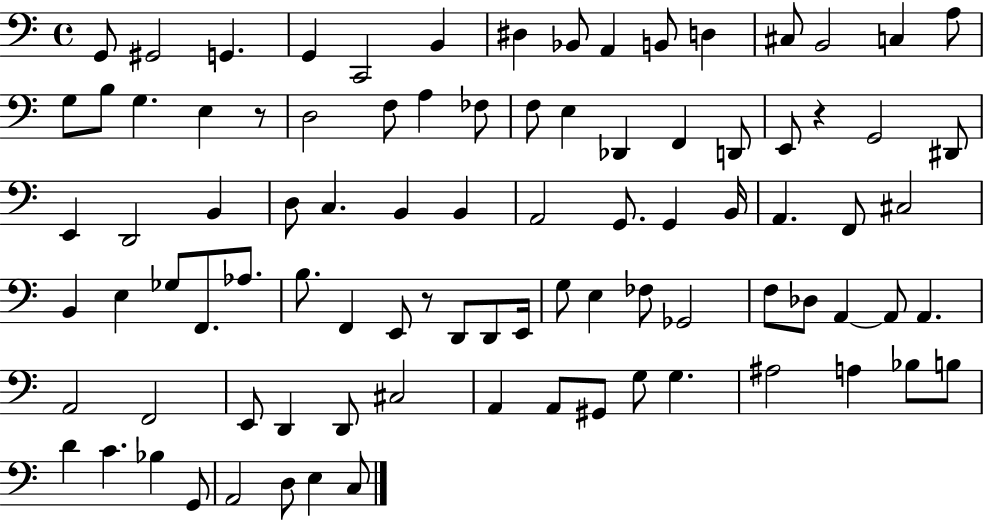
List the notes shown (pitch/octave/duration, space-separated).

G2/e G#2/h G2/q. G2/q C2/h B2/q D#3/q Bb2/e A2/q B2/e D3/q C#3/e B2/h C3/q A3/e G3/e B3/e G3/q. E3/q R/e D3/h F3/e A3/q Fb3/e F3/e E3/q Db2/q F2/q D2/e E2/e R/q G2/h D#2/e E2/q D2/h B2/q D3/e C3/q. B2/q B2/q A2/h G2/e. G2/q B2/s A2/q. F2/e C#3/h B2/q E3/q Gb3/e F2/e. Ab3/e. B3/e. F2/q E2/e R/e D2/e D2/e E2/s G3/e E3/q Fb3/e Gb2/h F3/e Db3/e A2/q A2/e A2/q. A2/h F2/h E2/e D2/q D2/e C#3/h A2/q A2/e G#2/e G3/e G3/q. A#3/h A3/q Bb3/e B3/e D4/q C4/q. Bb3/q G2/e A2/h D3/e E3/q C3/e